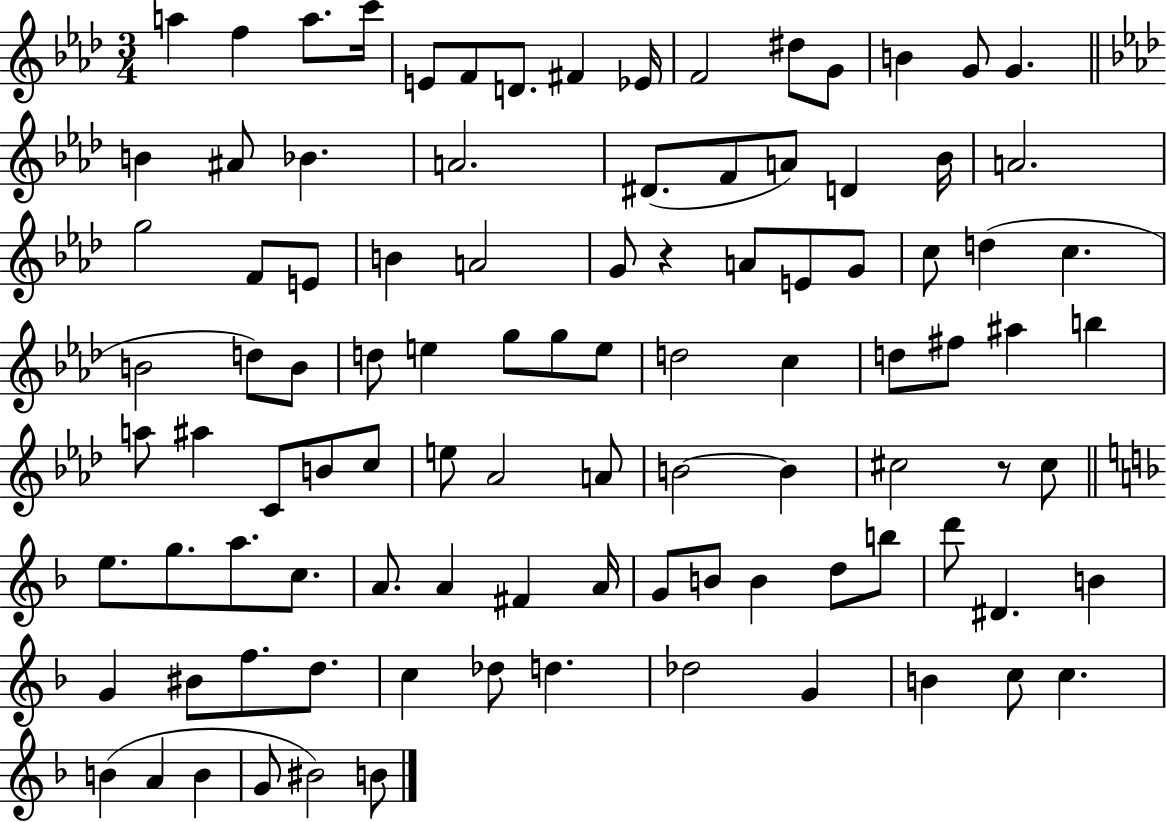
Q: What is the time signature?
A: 3/4